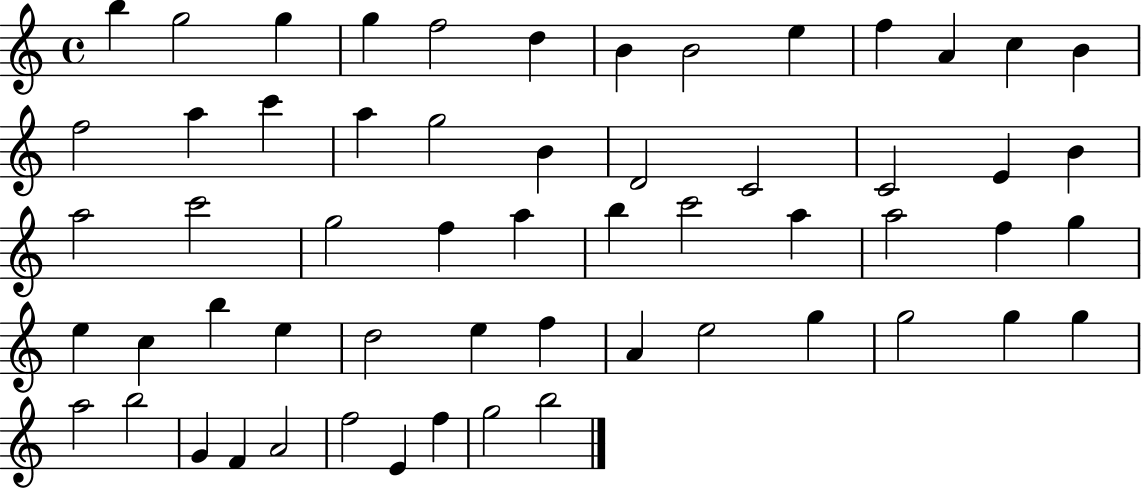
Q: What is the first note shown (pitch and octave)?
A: B5